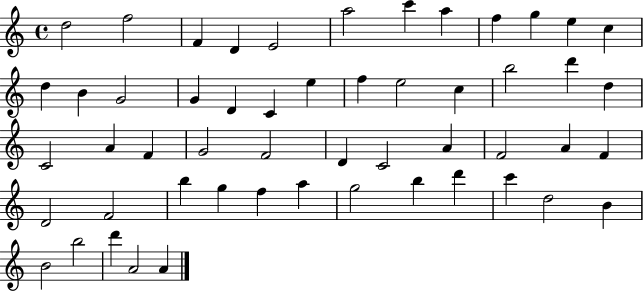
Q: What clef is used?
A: treble